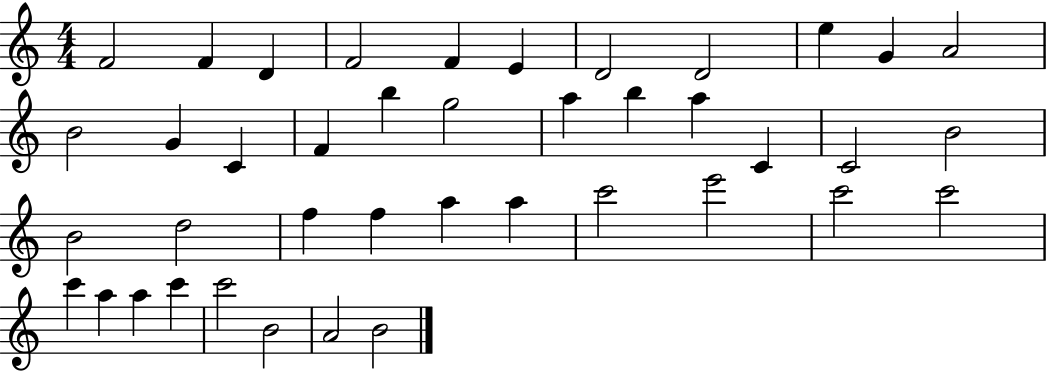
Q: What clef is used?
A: treble